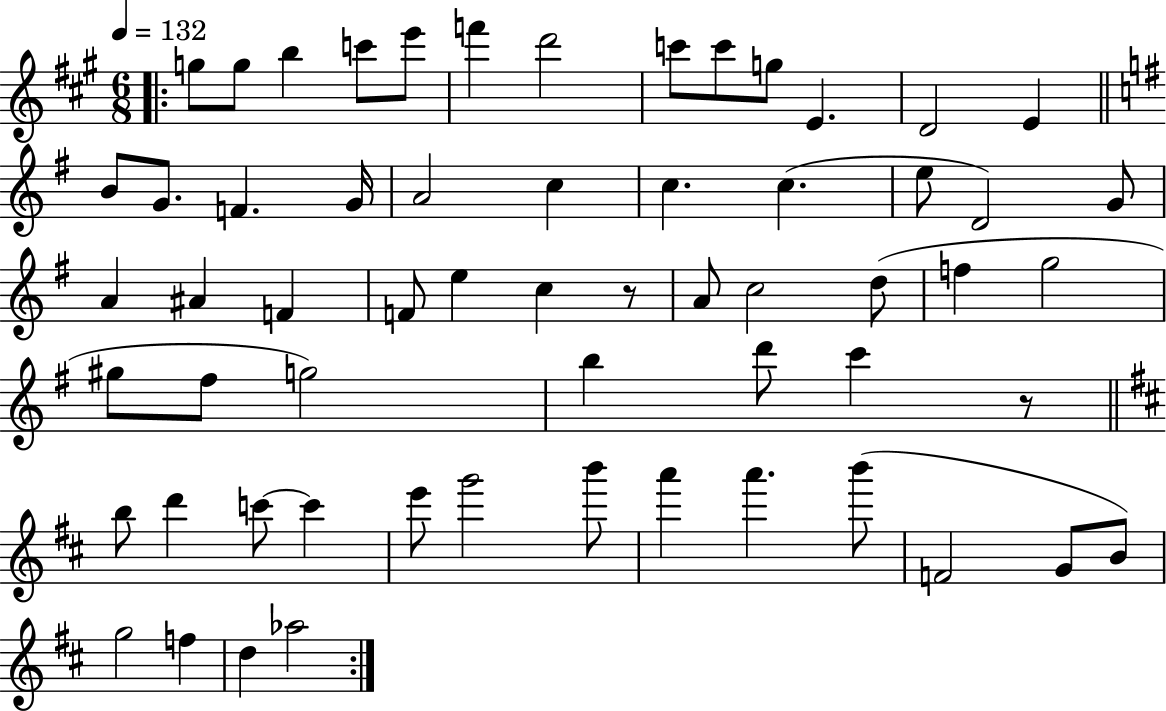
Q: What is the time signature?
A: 6/8